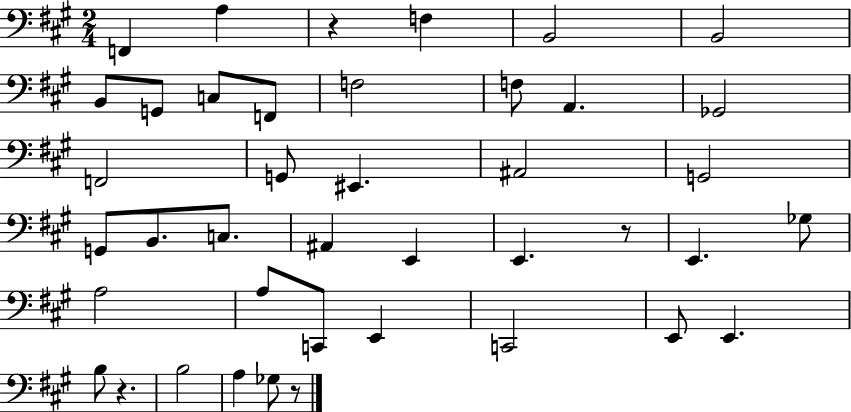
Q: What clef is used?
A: bass